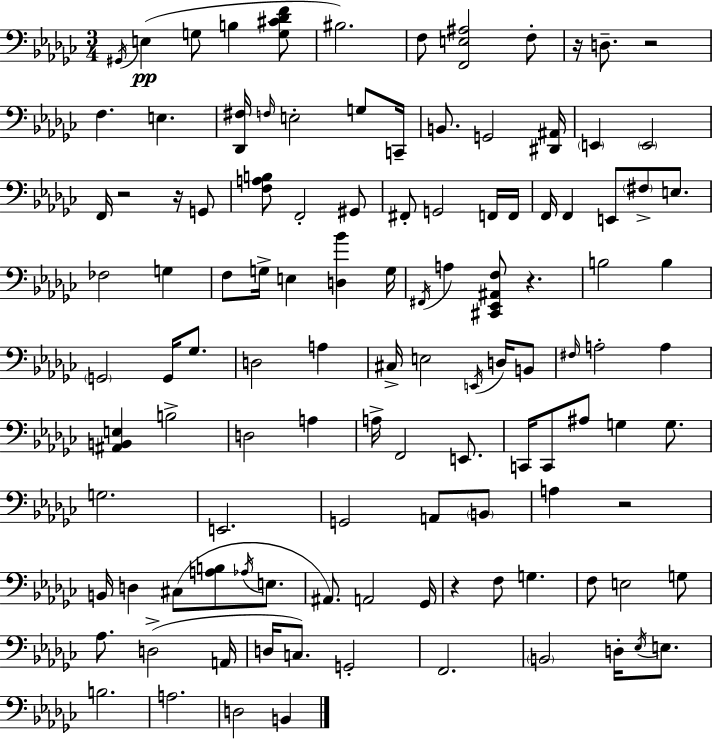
{G#2/s} E3/q G3/e B3/q [G3,C#4,Db4,F4]/e B#3/h. F3/e [F2,E3,A#3]/h F3/e R/s D3/e. R/h F3/q. E3/q. [Db2,F#3]/s {F3/s} E3/h G3/e C2/s B2/e. G2/h [D#2,A#2]/s E2/q E2/h F2/s R/h R/s G2/e [F3,A3,B3]/e F2/h G#2/e F#2/e G2/h F2/s F2/s F2/s F2/q E2/e F#3/e E3/e. Fb3/h G3/q F3/e G3/s E3/q [D3,Bb4]/q G3/s {F#2/s} A3/q [C#2,Eb2,A#2,F3]/e R/q. B3/h B3/q G2/h G2/s Gb3/e. D3/h A3/q C#3/s E3/h {E2/s} D3/s B2/e {F#3/s} A3/h A3/q [A#2,B2,E3]/q B3/h D3/h A3/q A3/s F2/h E2/e. C2/s C2/e A#3/e G3/q G3/e. G3/h. E2/h. G2/h A2/e B2/e A3/q R/h B2/s D3/q C#3/e [A3,B3]/e {Ab3/s} E3/e. A#2/e. A2/h Gb2/s R/q F3/e G3/q. F3/e E3/h G3/e Ab3/e. D3/h A2/s D3/s C3/e. G2/h F2/h. B2/h D3/s {Eb3/s} E3/e. B3/h. A3/h. D3/h B2/q